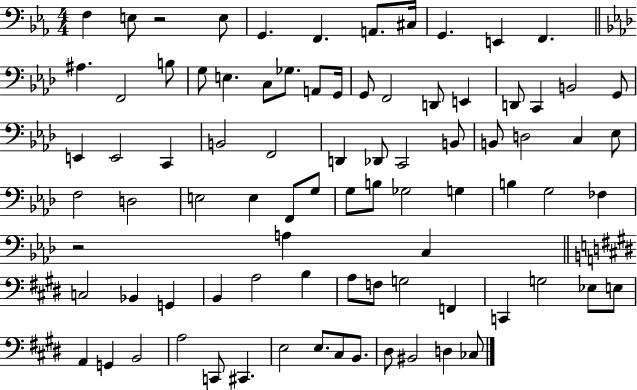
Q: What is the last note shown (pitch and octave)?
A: Cb3